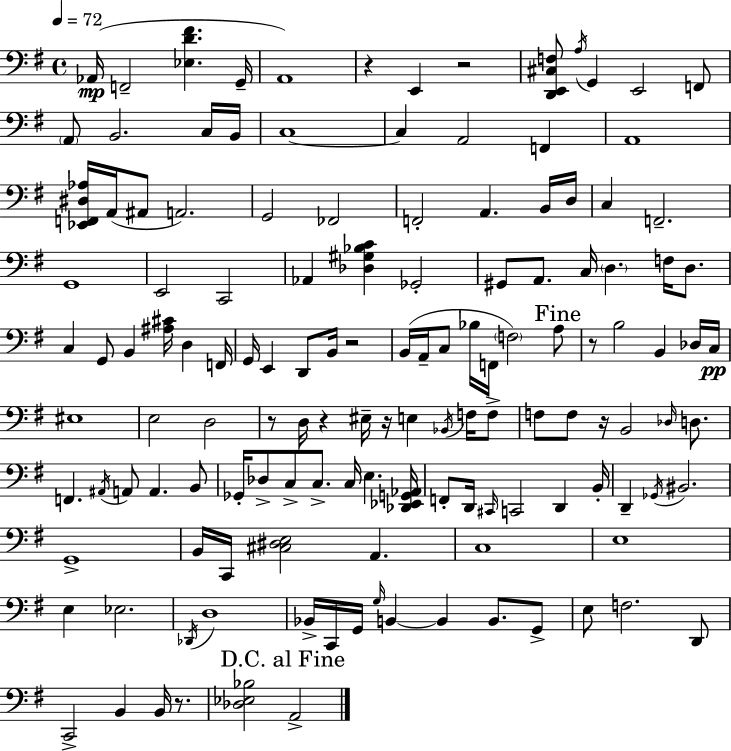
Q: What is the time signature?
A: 4/4